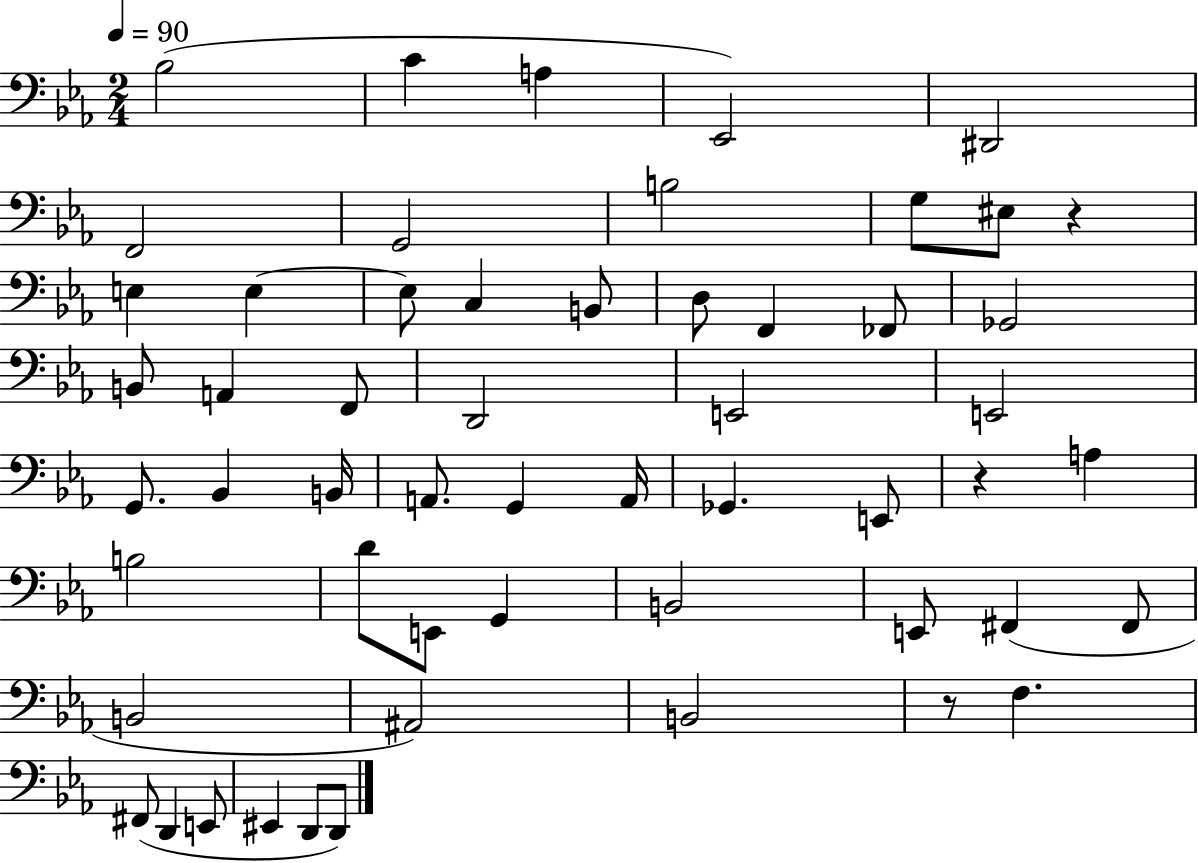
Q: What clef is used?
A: bass